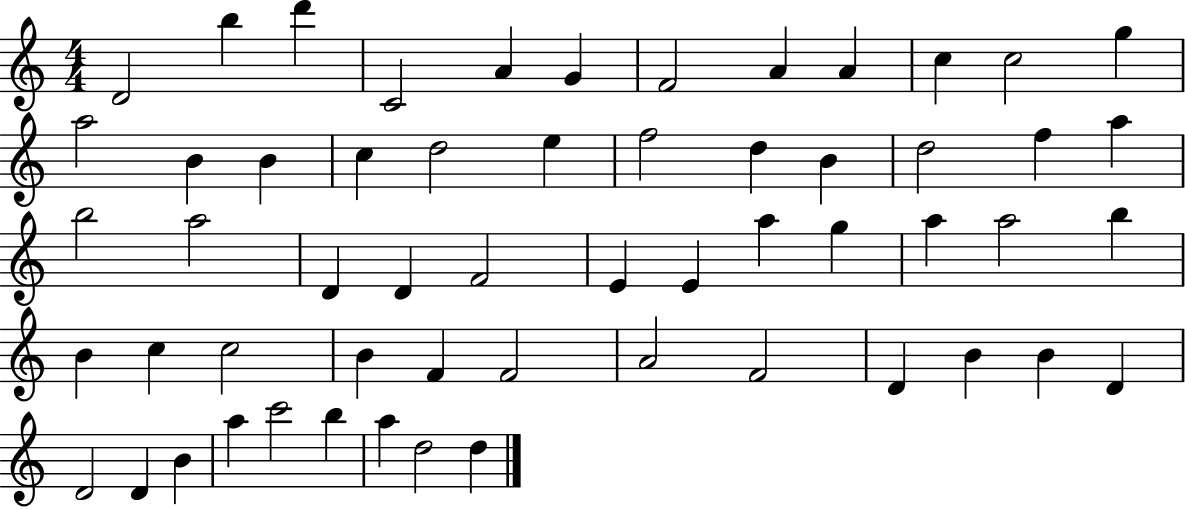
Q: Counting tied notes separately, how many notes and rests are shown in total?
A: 57